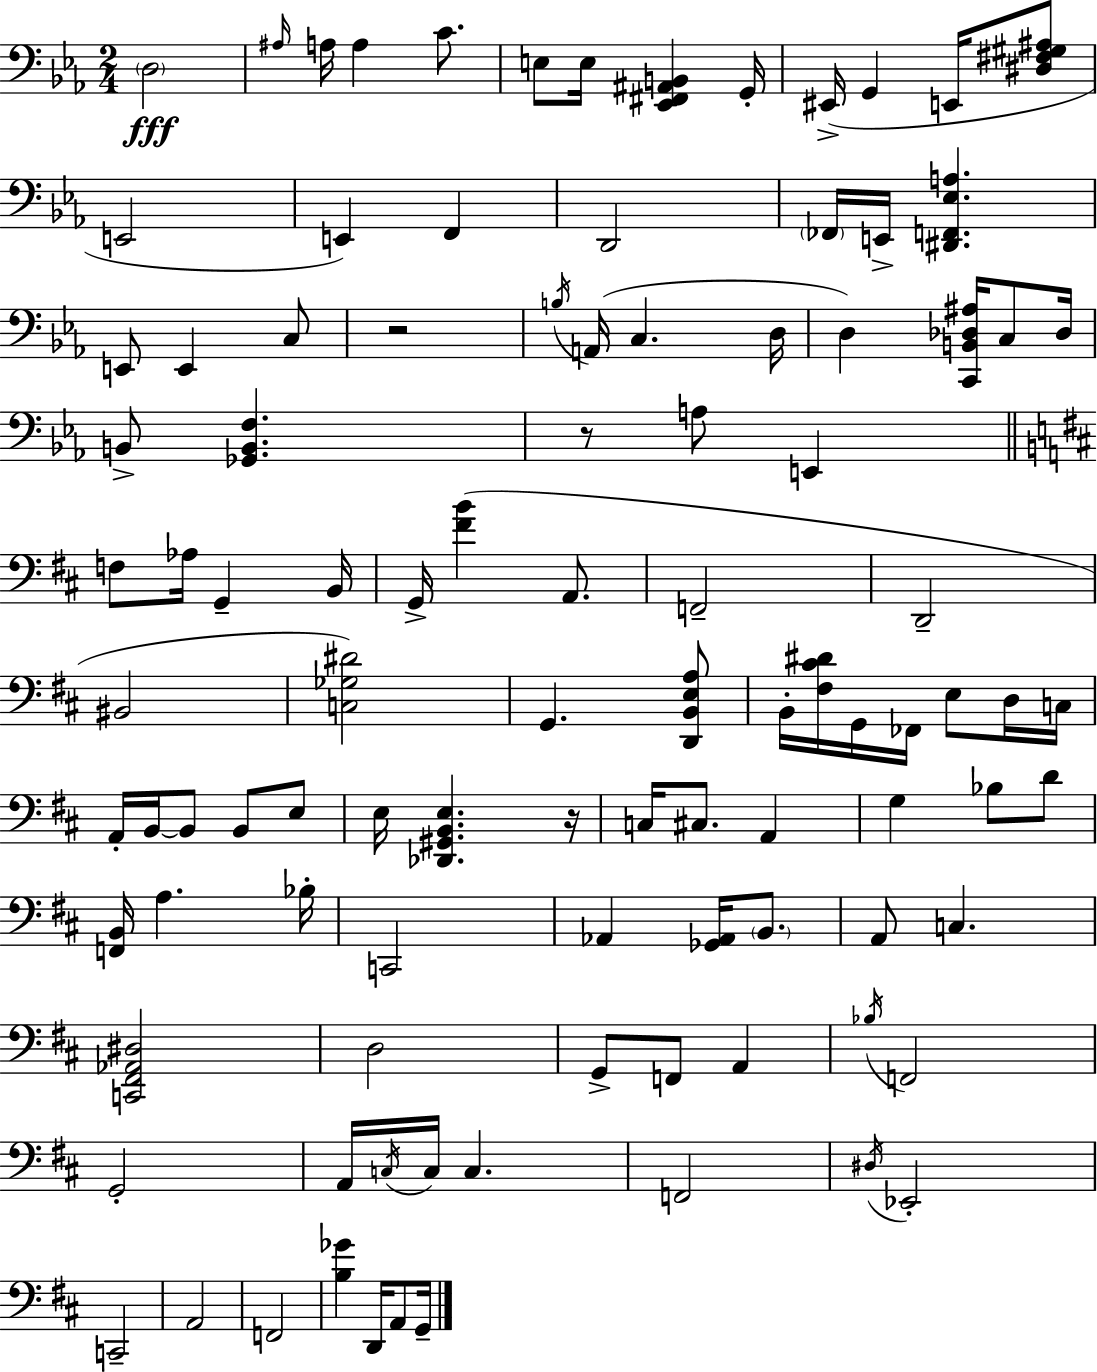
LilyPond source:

{
  \clef bass
  \numericTimeSignature
  \time 2/4
  \key ees \major
  \parenthesize d2\fff | \grace { ais16 } a16 a4 c'8. | e8 e16 <ees, fis, ais, b,>4 g,16-. | eis,16->( g,4 e,16 <dis fis gis ais>8 | \break e,2 | e,4) f,4 | d,2 | \parenthesize fes,16 e,16-> <dis, f, ees a>4. | \break e,8 e,4 c8 | r2 | \acciaccatura { b16 }( a,16 c4. d16 | d4) <c, b, des ais>16 c8 des16 | \break b,8-> <ges, b, f>4. | r8 a8 e,4 | \bar "||" \break \key b \minor f8 aes16 g,4-- b,16 | g,16-> <fis' b'>4( a,8. | f,2-- | d,2-- | \break bis,2 | <c ges dis'>2) | g,4. <d, b, e a>8 | b,16-. <fis cis' dis'>16 g,16 fes,16 e8 d16 c16 | \break a,16-. b,16~ b,8 b,8 e8 | e16 <des, gis, b, e>4. r16 | c16 cis8. a,4 | g4 bes8 d'8 | \break <f, b,>16 a4. bes16-. | c,2 | aes,4 <ges, aes,>16 \parenthesize b,8. | a,8 c4. | \break <c, fis, aes, dis>2 | d2 | g,8-> f,8 a,4 | \acciaccatura { bes16 } f,2 | \break g,2-. | a,16 \acciaccatura { c16 } c16 c4. | f,2 | \acciaccatura { dis16 } ees,2-. | \break c,2-- | a,2 | f,2 | <b ges'>4 d,16 a,8 g,16-- | \break \bar "|."
}